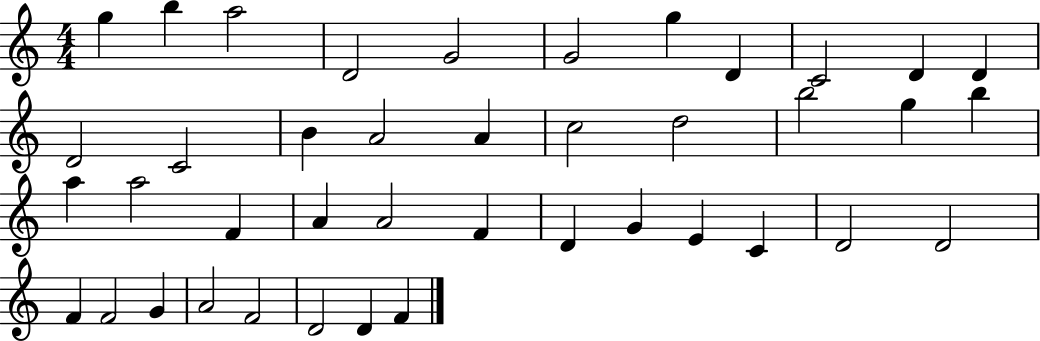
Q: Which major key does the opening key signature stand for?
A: C major